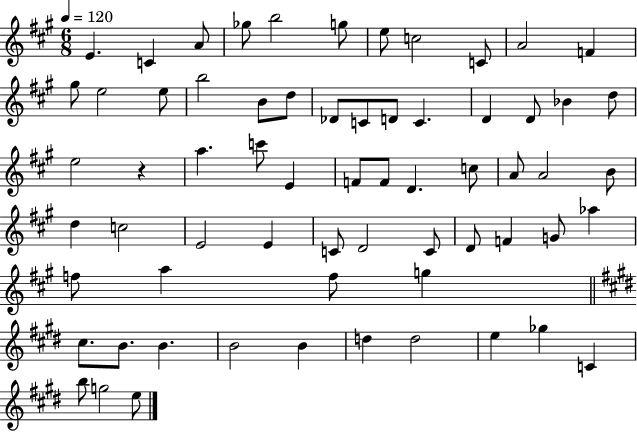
{
  \clef treble
  \numericTimeSignature
  \time 6/8
  \key a \major
  \tempo 4 = 120
  e'4. c'4 a'8 | ges''8 b''2 g''8 | e''8 c''2 c'8 | a'2 f'4 | \break gis''8 e''2 e''8 | b''2 b'8 d''8 | des'8 c'8 d'8 c'4. | d'4 d'8 bes'4 d''8 | \break e''2 r4 | a''4. c'''8 e'4 | f'8 f'8 d'4. c''8 | a'8 a'2 b'8 | \break d''4 c''2 | e'2 e'4 | c'8 d'2 c'8 | d'8 f'4 g'8 aes''4 | \break f''8 a''4 f''8 g''4 | \bar "||" \break \key e \major cis''8. b'8. b'4. | b'2 b'4 | d''4 d''2 | e''4 ges''4 c'4 | \break b''8 g''2 e''8 | \bar "|."
}